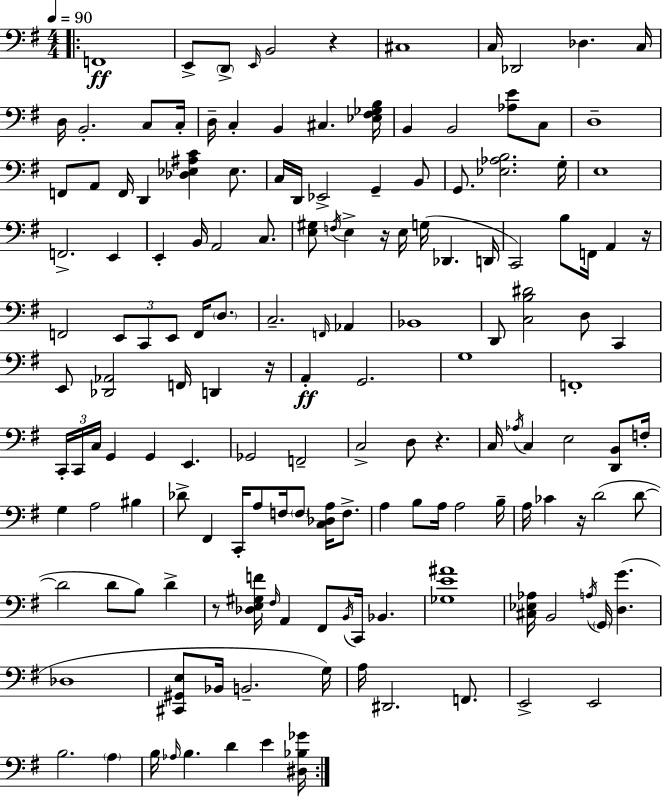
F2/w E2/e D2/e {E2/s} B2/h R/q C#3/w C3/s Db2/h Db3/q. C3/s D3/s B2/h. C3/e C3/s D3/s C3/q B2/q C#3/q. [Eb3,F#3,Gb3,B3]/s B2/q B2/h [Ab3,E4]/e C3/e D3/w F2/e A2/e F2/s D2/q [Db3,Eb3,A#3,C4]/q Eb3/e. C3/s D2/s Eb2/h G2/q B2/e G2/e. [Eb3,Ab3,B3]/h. G3/s E3/w F2/h. E2/q E2/q B2/s A2/h C3/e. [E3,G#3]/e {F3/s} E3/q R/s E3/s G3/s Db2/q. D2/s C2/h B3/e F2/s A2/q R/s F2/h 3(E2/e C2/e E2/e) F2/s D3/e. C3/h. {F2/s} Ab2/q Bb2/w D2/e [C3,B3,D#4]/h D3/e C2/q E2/e [Db2,Ab2]/h F2/s D2/q R/s A2/q G2/h. G3/w F2/w 3(C2/s C2/s C3/s) G2/q G2/q E2/q. Gb2/h F2/h C3/h D3/e R/q. C3/s {Ab3/s} C3/q E3/h [D2,B2]/e F3/s G3/q A3/h B#3/q Db4/e F#2/q C2/s A3/e F3/s F3/e [C3,Db3,A3]/s F3/e. A3/q B3/e A3/s A3/h B3/s A3/s Cb4/q R/s D4/h D4/e D4/h D4/e B3/e D4/q R/e [Db3,E3,G#3,F4]/s {F#3/s} A2/q F#2/e {B2/s} C2/s Bb2/q. [Gb3,E4,A#4]/w [C#3,Eb3,Ab3]/s B2/h {A3/s} G2/s [D3,G4]/q. Db3/w [C#2,G#2,E3]/e Bb2/s B2/h. G3/s A3/s D#2/h. F2/e. E2/h E2/h B3/h. A3/q B3/s {Ab3/s} B3/q. D4/q E4/q [D#3,Bb3,Gb4]/s